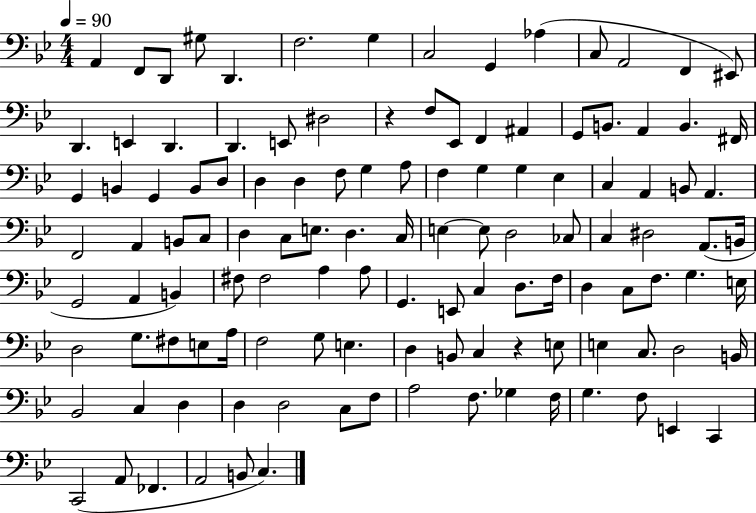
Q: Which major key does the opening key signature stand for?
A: Bb major